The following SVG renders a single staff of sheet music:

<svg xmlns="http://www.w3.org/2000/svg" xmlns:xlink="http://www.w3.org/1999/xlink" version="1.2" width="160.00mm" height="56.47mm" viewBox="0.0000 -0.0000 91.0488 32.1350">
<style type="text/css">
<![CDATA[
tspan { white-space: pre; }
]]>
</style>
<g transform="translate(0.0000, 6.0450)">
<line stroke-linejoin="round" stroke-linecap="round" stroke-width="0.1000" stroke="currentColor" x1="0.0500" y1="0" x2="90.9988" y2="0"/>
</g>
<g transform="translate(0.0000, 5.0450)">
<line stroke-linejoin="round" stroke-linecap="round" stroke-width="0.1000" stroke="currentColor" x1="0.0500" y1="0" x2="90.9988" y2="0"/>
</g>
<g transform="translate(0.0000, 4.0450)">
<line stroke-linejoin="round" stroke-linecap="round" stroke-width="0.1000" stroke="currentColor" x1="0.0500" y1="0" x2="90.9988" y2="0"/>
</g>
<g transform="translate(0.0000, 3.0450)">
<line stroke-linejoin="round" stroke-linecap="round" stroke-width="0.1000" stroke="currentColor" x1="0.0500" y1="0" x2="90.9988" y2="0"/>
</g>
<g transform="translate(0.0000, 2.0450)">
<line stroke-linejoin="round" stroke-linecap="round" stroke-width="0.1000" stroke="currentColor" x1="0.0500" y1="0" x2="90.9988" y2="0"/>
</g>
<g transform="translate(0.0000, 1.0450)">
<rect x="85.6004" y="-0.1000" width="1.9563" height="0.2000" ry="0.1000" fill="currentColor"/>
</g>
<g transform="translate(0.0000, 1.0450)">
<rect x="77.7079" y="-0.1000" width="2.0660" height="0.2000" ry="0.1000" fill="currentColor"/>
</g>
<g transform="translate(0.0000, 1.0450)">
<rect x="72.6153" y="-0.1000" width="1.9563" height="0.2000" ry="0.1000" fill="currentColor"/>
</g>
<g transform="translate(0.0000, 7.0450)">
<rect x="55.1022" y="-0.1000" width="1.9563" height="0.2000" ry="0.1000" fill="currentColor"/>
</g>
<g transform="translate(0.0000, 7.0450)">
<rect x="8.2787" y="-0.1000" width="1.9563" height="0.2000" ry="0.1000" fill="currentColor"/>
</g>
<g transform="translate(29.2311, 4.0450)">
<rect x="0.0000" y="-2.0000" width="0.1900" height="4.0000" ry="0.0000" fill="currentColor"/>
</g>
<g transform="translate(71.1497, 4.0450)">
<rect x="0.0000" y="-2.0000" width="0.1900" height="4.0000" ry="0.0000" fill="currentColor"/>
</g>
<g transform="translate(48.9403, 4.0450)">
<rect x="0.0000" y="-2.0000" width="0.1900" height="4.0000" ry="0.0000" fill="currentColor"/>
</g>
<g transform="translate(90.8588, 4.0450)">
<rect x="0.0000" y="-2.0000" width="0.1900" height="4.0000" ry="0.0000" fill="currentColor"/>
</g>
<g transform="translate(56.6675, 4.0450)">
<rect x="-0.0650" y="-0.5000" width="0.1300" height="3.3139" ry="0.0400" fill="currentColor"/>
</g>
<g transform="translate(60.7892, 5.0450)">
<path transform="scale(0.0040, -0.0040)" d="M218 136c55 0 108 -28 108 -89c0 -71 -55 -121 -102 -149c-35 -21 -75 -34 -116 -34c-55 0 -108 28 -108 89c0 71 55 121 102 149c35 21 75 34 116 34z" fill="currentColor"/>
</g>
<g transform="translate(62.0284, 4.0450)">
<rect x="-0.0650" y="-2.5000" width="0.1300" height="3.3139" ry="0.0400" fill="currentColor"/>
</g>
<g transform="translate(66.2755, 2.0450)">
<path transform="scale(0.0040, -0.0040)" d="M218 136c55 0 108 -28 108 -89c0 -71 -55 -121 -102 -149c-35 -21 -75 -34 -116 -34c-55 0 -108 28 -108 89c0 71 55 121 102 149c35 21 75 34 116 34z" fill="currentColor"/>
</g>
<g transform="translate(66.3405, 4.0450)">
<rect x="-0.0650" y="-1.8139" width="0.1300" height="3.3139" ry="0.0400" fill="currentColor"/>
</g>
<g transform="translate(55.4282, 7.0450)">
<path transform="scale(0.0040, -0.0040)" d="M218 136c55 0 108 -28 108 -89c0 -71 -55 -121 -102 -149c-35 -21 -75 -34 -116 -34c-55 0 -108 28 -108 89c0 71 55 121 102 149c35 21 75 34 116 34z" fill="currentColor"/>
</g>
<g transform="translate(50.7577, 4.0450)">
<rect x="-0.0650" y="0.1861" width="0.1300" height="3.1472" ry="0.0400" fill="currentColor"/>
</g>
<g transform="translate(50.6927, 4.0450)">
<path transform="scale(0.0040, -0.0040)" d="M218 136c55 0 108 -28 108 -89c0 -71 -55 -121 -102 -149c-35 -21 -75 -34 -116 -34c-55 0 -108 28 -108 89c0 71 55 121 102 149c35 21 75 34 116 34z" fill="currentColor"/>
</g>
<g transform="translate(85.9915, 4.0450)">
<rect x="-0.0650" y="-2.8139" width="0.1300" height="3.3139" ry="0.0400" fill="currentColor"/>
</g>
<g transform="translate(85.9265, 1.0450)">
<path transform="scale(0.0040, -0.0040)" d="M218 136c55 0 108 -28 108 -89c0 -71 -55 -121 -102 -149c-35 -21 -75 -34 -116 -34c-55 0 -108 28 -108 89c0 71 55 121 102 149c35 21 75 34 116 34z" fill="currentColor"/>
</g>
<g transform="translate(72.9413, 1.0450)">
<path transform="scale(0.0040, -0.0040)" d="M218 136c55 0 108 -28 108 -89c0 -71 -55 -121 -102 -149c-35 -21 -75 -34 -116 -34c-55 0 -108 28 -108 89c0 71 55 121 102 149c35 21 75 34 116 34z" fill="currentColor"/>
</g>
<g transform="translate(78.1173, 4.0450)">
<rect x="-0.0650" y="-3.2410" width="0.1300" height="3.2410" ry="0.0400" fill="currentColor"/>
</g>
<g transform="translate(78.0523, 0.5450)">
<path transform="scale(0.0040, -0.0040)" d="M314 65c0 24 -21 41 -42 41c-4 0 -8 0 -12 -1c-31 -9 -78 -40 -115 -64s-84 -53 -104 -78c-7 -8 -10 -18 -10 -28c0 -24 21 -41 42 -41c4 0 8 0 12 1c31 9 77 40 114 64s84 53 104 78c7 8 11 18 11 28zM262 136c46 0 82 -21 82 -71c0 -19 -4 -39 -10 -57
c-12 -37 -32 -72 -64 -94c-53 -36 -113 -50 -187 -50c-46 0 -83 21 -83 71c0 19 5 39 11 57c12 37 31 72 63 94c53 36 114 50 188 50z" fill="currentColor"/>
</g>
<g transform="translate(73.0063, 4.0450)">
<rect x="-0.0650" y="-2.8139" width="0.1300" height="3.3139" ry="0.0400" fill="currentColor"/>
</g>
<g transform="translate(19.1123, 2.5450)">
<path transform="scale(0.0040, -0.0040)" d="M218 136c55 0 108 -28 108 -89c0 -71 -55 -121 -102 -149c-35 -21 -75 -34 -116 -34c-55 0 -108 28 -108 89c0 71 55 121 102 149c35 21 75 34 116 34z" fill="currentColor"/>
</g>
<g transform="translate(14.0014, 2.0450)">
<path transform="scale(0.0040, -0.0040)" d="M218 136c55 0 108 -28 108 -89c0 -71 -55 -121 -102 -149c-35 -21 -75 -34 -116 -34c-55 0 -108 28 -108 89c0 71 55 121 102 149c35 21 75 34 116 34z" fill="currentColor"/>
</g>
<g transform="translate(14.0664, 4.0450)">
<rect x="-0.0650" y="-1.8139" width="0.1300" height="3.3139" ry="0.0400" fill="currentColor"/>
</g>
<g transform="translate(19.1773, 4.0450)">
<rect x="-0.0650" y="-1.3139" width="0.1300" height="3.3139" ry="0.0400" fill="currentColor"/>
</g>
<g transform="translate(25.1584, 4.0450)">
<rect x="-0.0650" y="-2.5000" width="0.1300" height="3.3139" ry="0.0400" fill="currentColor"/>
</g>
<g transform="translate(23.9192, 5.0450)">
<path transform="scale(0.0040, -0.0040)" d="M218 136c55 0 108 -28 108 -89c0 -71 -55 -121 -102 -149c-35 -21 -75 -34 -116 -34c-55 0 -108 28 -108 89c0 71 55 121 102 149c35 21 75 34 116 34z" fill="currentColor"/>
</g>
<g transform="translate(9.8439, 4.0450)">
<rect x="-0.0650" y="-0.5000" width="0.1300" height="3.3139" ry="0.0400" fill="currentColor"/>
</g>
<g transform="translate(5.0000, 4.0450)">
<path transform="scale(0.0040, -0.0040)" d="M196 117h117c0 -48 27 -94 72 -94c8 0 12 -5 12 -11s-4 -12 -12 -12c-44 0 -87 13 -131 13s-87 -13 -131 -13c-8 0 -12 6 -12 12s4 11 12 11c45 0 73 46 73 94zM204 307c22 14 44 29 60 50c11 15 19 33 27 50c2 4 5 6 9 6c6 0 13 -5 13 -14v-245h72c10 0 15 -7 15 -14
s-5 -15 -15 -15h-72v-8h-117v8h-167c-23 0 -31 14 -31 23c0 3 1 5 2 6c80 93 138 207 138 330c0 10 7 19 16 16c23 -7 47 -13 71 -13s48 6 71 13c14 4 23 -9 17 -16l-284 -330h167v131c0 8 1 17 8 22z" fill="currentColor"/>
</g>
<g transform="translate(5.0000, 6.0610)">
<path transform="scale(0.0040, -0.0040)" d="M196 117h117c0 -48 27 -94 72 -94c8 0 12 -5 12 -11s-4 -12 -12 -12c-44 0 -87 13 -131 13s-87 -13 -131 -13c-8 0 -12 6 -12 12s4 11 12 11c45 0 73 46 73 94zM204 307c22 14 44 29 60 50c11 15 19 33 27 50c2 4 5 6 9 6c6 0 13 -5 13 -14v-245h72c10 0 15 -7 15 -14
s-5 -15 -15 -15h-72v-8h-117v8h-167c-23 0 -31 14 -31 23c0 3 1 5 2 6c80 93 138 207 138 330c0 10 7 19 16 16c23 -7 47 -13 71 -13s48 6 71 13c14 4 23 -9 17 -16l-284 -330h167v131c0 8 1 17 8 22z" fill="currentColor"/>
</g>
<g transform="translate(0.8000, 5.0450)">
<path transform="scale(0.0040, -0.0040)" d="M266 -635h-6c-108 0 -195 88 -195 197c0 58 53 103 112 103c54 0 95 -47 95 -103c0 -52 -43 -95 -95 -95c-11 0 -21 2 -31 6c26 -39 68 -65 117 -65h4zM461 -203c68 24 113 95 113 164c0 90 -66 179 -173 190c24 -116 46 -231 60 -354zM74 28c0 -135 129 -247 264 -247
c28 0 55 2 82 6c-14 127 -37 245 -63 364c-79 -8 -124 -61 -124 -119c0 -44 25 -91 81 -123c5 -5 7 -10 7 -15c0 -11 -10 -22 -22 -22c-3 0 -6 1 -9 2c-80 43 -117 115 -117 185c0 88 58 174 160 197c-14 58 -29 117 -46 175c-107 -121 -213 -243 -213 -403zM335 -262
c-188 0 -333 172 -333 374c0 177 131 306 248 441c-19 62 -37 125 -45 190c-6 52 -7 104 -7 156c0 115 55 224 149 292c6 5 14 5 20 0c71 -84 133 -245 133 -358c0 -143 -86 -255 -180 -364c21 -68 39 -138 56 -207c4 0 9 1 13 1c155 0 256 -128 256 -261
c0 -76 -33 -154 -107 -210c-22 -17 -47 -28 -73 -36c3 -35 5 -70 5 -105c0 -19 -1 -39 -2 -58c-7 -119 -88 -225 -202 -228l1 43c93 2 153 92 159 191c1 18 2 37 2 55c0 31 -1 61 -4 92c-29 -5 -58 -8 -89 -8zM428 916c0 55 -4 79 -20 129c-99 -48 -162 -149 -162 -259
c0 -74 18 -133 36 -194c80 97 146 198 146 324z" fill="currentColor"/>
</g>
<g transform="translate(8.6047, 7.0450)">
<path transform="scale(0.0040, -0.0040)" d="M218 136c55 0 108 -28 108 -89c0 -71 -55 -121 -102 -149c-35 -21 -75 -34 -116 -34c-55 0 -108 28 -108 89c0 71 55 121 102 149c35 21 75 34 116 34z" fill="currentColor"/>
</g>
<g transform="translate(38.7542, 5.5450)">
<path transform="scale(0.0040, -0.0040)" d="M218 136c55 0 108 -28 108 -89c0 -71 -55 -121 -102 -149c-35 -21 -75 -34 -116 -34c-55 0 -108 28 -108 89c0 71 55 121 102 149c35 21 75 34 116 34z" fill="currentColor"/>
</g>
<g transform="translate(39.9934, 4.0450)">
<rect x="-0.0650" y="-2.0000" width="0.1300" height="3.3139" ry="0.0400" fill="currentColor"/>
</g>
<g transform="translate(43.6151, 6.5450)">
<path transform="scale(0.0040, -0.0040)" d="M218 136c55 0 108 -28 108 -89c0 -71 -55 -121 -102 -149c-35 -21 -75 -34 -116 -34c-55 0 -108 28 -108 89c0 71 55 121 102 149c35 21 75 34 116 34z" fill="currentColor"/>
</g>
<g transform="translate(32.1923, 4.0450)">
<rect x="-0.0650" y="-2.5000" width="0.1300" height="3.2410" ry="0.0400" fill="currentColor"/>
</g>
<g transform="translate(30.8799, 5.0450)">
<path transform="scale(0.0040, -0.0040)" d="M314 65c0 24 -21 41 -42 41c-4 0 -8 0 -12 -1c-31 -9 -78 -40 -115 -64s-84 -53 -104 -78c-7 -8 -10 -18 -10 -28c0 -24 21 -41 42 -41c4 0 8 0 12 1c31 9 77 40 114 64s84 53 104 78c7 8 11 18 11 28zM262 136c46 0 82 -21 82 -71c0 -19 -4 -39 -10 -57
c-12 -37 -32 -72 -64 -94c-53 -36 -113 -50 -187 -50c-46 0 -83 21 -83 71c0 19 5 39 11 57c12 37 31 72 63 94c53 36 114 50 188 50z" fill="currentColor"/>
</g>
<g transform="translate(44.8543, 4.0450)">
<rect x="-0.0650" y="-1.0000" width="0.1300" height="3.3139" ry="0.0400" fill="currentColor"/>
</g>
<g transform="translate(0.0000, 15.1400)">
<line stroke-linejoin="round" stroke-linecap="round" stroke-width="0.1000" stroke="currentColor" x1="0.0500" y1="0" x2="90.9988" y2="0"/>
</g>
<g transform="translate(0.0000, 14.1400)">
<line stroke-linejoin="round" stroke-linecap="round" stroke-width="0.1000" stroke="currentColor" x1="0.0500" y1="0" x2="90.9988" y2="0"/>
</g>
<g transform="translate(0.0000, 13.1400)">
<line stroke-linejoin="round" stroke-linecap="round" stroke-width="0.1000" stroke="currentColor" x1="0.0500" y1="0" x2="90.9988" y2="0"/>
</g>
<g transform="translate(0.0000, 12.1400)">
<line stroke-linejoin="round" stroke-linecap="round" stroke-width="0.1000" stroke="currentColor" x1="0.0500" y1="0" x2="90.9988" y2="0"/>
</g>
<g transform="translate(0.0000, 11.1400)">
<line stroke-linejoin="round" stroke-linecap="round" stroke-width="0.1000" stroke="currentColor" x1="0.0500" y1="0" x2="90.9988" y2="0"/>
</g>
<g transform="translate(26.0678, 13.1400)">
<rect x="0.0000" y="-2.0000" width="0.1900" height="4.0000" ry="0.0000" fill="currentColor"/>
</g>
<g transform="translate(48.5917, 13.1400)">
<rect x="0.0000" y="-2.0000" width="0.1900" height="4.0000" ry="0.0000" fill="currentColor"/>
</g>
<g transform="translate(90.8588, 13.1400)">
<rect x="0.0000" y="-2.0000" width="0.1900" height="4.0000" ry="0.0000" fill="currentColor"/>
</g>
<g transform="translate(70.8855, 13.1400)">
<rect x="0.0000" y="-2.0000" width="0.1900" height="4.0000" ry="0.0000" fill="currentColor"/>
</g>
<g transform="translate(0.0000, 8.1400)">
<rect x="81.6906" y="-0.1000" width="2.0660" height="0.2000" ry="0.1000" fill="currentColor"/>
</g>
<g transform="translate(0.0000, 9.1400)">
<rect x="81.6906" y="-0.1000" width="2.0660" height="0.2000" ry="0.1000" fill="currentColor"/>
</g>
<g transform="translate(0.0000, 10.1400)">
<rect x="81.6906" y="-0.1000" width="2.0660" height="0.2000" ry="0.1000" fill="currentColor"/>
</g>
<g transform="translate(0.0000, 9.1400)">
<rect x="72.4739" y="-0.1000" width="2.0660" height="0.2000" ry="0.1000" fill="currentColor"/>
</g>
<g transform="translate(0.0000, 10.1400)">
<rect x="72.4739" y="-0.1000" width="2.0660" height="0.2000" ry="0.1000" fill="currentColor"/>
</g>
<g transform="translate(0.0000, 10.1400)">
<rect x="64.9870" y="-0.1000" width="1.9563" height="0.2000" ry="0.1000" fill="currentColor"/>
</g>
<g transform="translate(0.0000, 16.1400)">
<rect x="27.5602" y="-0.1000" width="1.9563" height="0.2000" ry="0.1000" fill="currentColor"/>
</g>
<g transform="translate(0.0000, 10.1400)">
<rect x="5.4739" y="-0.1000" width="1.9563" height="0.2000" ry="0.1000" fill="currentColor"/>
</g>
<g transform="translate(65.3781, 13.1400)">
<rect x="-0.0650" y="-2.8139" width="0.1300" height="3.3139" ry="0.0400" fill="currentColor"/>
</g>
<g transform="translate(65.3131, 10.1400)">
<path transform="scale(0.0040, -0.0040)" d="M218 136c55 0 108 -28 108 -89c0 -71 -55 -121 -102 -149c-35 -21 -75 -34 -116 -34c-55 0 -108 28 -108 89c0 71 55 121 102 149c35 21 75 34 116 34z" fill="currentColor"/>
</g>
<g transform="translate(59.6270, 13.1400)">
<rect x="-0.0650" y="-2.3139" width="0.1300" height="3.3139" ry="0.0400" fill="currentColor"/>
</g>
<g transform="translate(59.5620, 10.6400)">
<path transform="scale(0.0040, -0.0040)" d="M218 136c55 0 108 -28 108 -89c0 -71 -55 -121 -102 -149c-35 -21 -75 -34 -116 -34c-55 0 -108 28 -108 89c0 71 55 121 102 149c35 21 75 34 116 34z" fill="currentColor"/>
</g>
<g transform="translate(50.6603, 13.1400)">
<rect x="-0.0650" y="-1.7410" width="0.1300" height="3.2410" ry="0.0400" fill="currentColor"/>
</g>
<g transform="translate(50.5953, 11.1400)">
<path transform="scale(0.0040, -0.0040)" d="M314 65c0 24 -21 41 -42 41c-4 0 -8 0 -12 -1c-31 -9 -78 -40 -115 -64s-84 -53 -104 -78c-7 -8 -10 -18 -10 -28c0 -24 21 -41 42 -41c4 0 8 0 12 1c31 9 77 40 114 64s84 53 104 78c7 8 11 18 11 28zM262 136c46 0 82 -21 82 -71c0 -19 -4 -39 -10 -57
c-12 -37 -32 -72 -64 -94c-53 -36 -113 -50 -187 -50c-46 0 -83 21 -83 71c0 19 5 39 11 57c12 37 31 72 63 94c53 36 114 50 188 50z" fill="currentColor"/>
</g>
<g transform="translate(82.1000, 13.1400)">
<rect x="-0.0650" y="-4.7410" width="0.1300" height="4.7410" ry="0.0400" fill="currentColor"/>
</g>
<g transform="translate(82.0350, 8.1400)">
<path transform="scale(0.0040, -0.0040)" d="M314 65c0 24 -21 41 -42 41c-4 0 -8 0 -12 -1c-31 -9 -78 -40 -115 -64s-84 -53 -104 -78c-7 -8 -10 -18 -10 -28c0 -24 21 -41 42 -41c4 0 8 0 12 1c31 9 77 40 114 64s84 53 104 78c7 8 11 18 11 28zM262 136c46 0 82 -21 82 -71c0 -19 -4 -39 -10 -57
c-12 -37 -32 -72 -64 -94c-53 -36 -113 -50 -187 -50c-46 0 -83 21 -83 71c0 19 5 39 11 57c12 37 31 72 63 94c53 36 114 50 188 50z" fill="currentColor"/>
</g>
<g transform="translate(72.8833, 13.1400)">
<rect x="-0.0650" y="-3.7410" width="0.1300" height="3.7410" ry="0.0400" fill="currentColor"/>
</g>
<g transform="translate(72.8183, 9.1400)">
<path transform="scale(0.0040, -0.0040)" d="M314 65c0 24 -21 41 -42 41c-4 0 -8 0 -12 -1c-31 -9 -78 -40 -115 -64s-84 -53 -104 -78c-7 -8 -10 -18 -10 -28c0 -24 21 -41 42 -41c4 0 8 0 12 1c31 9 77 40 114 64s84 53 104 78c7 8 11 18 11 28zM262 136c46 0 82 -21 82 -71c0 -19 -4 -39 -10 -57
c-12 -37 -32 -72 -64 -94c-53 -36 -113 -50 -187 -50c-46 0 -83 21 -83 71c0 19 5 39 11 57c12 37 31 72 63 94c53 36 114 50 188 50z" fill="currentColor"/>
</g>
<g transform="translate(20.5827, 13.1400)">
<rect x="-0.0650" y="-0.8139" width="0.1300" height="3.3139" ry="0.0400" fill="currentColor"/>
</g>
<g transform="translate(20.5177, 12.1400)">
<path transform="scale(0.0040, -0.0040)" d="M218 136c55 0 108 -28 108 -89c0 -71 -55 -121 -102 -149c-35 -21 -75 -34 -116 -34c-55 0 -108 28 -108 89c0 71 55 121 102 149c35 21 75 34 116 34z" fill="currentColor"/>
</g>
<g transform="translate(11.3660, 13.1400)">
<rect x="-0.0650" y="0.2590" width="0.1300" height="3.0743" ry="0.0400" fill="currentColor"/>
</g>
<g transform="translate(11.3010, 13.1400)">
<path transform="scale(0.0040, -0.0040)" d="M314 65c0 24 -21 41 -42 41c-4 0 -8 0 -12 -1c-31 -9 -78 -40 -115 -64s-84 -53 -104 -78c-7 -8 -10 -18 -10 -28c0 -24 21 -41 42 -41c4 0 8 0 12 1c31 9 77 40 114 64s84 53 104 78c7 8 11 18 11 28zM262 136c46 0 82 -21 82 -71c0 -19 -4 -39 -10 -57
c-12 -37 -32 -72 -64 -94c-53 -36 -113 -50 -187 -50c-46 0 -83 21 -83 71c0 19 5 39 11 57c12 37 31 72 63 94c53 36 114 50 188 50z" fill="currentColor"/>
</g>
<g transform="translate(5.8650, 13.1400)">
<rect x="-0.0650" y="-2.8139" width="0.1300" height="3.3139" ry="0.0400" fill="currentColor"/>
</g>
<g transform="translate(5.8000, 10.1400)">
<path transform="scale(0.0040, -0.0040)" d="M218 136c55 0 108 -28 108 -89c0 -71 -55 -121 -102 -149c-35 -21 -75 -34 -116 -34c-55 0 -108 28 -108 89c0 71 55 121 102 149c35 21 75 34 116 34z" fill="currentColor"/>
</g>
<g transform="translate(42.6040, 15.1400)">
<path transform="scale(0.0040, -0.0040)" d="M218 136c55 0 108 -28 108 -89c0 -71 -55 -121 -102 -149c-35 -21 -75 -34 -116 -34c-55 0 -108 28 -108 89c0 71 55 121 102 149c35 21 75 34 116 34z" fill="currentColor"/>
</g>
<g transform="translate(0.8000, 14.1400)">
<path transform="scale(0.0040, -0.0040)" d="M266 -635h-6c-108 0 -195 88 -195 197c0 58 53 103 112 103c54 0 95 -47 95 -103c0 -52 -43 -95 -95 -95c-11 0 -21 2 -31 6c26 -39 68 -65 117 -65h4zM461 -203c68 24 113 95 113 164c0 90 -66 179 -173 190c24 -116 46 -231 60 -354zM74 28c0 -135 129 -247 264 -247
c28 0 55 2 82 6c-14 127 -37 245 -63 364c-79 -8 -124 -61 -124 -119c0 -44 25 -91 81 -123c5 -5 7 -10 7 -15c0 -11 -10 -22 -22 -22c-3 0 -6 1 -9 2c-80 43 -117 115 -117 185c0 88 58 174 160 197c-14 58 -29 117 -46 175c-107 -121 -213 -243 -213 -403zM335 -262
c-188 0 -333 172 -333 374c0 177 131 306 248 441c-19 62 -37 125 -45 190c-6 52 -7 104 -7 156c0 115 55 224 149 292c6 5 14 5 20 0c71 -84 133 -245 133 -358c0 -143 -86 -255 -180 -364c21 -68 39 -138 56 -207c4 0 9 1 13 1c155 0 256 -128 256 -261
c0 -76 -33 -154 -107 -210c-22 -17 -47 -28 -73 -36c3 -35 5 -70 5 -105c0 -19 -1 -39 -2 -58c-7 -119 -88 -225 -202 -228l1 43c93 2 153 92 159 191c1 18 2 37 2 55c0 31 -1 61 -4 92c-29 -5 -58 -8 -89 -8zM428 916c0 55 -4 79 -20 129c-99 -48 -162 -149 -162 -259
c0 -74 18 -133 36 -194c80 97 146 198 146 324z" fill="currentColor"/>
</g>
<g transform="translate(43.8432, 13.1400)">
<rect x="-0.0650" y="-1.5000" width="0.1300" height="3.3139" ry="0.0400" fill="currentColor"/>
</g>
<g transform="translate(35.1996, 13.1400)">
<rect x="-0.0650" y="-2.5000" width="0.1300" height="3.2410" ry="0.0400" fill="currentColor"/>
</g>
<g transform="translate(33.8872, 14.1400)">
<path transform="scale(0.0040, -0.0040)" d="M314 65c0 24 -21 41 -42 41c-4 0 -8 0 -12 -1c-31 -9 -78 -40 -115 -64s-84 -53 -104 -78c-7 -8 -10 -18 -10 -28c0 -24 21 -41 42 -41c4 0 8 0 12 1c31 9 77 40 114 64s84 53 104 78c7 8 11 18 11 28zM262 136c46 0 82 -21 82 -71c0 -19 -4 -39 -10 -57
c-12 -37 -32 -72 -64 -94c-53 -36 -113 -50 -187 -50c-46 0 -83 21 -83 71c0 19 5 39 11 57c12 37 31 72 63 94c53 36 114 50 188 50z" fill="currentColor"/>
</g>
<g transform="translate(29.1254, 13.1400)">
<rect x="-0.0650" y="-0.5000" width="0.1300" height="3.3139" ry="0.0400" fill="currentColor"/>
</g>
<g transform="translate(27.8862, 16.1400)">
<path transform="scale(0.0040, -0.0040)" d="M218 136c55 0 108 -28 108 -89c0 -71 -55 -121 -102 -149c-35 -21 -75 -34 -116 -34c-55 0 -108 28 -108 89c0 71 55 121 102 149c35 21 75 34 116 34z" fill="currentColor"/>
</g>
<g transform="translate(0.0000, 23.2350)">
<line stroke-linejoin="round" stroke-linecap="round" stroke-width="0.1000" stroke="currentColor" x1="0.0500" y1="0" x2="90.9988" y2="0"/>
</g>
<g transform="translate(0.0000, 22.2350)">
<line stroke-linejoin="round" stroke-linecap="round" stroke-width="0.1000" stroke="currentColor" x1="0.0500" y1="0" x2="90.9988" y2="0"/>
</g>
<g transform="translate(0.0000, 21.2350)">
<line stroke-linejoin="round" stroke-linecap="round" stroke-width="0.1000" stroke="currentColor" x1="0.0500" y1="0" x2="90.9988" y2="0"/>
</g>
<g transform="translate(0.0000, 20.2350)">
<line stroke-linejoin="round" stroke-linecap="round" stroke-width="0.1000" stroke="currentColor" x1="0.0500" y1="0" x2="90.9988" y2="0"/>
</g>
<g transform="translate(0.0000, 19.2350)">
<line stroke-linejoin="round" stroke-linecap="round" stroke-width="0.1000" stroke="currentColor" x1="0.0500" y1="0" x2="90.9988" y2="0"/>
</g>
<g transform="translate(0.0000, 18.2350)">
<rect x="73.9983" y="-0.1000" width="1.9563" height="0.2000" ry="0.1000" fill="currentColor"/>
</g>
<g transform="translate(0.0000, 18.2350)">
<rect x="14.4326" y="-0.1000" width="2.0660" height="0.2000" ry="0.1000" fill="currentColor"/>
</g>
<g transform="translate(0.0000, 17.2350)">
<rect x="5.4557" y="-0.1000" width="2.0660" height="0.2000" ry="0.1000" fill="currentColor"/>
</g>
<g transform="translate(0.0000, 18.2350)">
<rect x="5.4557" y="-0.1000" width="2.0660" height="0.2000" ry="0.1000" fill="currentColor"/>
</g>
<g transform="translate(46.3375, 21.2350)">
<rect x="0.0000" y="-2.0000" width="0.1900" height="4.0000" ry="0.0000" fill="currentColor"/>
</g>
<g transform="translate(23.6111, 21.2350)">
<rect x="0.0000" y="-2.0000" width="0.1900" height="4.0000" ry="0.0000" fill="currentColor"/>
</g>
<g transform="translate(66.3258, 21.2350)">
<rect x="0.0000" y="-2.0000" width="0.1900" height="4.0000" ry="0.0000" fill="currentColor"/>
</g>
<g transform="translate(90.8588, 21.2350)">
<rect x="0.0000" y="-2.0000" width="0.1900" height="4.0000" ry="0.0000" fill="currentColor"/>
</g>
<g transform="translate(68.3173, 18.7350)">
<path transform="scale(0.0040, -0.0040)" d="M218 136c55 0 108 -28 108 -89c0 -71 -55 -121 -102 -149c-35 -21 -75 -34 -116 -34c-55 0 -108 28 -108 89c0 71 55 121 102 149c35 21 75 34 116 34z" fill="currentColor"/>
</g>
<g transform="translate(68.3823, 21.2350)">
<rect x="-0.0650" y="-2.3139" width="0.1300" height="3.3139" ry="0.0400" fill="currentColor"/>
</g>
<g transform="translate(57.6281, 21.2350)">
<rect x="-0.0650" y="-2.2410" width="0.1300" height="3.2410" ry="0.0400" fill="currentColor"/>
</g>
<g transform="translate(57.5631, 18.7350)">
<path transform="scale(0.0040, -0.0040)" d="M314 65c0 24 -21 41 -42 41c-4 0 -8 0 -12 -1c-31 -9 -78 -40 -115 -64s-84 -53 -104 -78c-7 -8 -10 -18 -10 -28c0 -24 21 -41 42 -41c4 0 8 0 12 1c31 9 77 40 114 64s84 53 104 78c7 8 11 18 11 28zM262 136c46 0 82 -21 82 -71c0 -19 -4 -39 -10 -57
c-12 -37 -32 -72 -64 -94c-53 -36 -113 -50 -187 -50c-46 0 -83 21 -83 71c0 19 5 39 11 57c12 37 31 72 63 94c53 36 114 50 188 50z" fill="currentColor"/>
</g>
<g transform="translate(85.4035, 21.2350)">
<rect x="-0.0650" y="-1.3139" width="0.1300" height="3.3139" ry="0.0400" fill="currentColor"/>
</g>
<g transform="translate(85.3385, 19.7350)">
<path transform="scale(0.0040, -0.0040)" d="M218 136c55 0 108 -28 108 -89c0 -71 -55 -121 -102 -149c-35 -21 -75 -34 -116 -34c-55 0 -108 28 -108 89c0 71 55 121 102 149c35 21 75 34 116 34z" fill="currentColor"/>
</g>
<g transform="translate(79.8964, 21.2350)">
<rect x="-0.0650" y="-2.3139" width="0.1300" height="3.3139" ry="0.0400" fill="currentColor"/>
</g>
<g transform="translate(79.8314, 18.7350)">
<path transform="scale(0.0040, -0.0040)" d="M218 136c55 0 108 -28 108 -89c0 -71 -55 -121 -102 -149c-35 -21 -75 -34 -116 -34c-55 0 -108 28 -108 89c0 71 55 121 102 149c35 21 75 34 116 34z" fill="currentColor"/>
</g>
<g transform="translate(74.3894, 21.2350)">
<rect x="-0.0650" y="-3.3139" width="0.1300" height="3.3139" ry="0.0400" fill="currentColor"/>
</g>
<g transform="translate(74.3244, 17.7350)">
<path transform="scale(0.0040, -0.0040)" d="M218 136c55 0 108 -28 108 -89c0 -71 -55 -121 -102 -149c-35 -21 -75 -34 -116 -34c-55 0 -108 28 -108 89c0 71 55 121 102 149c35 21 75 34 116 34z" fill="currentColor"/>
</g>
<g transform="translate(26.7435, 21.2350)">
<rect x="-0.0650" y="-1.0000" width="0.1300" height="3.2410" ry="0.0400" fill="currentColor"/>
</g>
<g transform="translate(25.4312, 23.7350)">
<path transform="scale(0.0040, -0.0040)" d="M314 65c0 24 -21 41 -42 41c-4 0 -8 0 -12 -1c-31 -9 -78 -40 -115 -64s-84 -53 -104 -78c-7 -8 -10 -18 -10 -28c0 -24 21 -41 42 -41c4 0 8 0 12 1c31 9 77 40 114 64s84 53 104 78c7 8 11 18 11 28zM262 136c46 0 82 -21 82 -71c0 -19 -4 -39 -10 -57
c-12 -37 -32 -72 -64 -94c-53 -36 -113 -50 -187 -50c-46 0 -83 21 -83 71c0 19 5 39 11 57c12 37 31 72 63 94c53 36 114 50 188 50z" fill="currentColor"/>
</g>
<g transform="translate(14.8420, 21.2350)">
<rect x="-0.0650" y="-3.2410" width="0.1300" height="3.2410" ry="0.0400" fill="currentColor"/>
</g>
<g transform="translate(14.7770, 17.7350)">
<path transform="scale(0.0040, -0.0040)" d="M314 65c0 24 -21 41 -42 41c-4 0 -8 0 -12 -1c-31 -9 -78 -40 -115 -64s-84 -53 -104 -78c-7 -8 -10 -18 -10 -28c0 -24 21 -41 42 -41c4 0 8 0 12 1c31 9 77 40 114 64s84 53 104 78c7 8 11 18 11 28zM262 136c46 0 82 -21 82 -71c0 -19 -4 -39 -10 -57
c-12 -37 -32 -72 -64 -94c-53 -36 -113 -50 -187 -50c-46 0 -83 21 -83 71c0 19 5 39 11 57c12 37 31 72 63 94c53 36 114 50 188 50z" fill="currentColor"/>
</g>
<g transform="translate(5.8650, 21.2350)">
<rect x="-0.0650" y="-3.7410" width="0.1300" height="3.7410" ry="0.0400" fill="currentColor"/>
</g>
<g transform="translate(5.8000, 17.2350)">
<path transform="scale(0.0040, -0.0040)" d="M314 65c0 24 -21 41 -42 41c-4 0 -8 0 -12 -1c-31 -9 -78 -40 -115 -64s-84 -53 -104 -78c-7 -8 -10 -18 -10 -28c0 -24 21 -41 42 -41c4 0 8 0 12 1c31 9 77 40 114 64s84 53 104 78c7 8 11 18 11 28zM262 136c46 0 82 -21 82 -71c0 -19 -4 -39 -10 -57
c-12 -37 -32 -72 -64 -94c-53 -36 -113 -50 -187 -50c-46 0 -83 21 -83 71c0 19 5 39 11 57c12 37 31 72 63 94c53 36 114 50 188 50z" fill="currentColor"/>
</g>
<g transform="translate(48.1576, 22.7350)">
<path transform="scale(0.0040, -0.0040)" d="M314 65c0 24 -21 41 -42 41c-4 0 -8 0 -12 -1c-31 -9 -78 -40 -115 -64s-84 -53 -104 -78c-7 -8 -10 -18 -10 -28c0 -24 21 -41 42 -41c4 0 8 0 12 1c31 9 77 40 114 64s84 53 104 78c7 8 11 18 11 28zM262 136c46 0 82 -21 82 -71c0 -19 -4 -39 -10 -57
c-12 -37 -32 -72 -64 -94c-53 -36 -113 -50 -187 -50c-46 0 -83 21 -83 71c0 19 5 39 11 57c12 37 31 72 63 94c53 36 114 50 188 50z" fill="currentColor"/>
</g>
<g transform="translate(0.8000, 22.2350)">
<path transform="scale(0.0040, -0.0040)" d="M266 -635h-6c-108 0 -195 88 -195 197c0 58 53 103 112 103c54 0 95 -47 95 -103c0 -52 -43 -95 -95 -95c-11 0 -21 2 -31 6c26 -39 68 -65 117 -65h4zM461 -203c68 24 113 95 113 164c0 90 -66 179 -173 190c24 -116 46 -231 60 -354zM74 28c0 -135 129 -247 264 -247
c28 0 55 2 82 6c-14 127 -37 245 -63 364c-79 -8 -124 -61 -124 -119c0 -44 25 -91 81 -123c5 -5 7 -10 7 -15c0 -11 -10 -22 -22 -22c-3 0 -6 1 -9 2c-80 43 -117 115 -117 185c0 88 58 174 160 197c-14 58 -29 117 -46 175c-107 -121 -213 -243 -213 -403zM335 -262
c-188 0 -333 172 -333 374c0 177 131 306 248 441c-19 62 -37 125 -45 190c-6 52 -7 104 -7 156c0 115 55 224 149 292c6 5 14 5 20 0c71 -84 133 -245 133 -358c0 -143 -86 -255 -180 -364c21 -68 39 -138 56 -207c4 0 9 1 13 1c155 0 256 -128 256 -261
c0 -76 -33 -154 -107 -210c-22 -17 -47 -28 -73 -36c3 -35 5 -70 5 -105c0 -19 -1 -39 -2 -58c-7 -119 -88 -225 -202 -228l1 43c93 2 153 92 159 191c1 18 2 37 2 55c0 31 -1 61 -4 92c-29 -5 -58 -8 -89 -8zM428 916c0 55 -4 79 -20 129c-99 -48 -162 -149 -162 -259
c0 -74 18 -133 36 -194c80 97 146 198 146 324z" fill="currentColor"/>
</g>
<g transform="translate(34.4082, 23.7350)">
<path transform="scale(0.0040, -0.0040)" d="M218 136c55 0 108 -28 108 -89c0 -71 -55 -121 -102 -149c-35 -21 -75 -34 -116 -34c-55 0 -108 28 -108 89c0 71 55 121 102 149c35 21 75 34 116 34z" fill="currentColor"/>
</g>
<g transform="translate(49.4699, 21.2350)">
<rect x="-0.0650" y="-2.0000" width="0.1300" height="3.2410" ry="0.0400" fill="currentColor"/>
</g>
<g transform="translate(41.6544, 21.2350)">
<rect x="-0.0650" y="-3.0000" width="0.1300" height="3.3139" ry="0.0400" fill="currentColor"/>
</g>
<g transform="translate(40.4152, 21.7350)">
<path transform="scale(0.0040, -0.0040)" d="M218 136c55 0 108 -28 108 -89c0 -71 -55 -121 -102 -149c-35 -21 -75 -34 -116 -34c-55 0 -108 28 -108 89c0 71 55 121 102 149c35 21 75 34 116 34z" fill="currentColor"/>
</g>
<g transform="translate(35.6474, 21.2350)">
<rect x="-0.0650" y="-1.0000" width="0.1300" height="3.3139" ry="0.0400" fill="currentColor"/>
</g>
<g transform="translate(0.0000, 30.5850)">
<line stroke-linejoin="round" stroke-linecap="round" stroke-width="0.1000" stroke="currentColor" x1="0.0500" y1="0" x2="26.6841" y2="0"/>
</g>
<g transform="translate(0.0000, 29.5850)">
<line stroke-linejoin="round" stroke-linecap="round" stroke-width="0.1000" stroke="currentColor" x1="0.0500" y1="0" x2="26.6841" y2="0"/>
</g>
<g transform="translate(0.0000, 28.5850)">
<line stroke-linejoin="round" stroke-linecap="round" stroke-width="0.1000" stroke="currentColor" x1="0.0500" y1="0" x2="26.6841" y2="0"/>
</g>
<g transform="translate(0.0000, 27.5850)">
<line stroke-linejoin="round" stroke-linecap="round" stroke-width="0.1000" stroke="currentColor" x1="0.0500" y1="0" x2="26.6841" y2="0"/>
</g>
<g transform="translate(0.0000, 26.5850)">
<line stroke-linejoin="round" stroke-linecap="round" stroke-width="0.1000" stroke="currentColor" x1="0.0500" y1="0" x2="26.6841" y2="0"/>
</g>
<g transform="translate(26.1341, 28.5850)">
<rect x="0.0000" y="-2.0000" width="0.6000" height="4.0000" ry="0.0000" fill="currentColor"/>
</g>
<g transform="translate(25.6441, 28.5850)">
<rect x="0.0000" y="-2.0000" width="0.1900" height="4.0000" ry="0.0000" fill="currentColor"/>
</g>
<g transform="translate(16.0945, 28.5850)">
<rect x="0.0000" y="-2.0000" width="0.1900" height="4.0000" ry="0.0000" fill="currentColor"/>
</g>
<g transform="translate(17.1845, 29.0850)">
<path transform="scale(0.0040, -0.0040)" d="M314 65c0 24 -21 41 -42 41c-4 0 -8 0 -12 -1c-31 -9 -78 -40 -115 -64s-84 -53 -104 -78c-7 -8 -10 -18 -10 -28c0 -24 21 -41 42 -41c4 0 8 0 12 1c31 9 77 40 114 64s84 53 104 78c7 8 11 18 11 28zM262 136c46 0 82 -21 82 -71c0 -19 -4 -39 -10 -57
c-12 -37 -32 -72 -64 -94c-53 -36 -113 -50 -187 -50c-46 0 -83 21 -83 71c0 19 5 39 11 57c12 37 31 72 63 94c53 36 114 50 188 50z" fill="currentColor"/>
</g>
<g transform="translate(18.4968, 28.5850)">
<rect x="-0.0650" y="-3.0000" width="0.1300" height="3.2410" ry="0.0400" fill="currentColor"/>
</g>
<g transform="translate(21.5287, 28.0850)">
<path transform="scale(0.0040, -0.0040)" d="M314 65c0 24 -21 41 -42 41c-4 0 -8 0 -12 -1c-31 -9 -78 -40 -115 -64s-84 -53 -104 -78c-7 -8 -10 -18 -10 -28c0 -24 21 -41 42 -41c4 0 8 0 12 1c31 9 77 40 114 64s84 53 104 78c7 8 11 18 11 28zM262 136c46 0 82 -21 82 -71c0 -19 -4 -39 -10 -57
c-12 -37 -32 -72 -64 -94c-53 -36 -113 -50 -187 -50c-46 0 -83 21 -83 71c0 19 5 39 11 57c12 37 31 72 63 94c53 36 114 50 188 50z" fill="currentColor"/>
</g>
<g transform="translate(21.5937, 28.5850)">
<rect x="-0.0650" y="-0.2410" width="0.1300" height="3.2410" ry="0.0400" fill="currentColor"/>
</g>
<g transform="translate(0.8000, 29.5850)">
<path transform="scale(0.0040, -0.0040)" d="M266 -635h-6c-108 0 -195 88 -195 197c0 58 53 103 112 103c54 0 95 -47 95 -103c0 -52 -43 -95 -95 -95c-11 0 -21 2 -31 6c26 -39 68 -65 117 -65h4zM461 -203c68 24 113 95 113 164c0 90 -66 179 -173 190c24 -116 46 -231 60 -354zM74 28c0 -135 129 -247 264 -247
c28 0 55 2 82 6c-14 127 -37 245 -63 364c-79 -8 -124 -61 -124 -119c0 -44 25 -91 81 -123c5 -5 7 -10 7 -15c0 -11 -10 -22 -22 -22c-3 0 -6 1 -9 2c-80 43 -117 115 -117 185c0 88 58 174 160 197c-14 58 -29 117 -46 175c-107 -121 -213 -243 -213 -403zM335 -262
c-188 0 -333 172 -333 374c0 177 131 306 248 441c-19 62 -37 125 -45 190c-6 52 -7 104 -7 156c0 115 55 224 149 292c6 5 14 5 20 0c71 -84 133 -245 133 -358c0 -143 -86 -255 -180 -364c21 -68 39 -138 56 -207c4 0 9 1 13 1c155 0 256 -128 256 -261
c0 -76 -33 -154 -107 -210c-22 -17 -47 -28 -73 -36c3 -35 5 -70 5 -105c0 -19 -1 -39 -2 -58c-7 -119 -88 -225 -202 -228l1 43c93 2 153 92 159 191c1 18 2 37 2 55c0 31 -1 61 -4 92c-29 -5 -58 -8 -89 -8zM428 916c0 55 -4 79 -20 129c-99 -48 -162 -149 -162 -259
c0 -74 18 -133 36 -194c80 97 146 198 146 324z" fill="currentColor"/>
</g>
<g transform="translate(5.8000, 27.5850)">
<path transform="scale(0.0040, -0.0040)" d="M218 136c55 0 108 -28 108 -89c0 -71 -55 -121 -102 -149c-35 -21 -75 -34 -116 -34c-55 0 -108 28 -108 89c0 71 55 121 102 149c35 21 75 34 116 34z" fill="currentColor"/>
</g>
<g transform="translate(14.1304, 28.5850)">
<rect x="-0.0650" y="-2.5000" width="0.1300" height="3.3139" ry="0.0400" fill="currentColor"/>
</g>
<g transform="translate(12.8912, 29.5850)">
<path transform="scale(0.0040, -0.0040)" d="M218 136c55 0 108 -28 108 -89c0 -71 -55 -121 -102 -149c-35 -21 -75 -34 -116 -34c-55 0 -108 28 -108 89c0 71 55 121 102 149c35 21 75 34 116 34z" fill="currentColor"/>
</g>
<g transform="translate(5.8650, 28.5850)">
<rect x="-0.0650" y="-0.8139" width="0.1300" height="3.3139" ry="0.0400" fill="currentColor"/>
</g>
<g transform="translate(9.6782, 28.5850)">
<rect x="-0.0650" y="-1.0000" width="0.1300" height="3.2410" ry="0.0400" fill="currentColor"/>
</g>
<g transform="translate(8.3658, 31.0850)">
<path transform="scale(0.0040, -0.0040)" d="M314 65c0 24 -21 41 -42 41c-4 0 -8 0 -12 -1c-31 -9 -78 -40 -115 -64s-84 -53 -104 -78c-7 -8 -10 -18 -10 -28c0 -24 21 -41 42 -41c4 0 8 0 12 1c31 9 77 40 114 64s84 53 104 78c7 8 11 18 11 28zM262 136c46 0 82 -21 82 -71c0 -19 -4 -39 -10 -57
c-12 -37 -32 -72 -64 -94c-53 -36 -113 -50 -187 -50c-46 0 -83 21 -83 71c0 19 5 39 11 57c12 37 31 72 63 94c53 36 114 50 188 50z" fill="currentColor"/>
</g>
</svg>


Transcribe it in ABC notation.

X:1
T:
M:4/4
L:1/8
K:C
C2 f2 e2 G2 | G4 F2 D2 | B2 C2 G2 f2 | a2 b4 a2 |
a2 B4 d2 | C2 G4 E2 | f4 g2 a2 | c'4 e'4 |
c'4 b4 | D4 D2 A2 | F4 g4 | g2 b2 g2 e2 |
d2 D4 G2 | A4 c4 |]